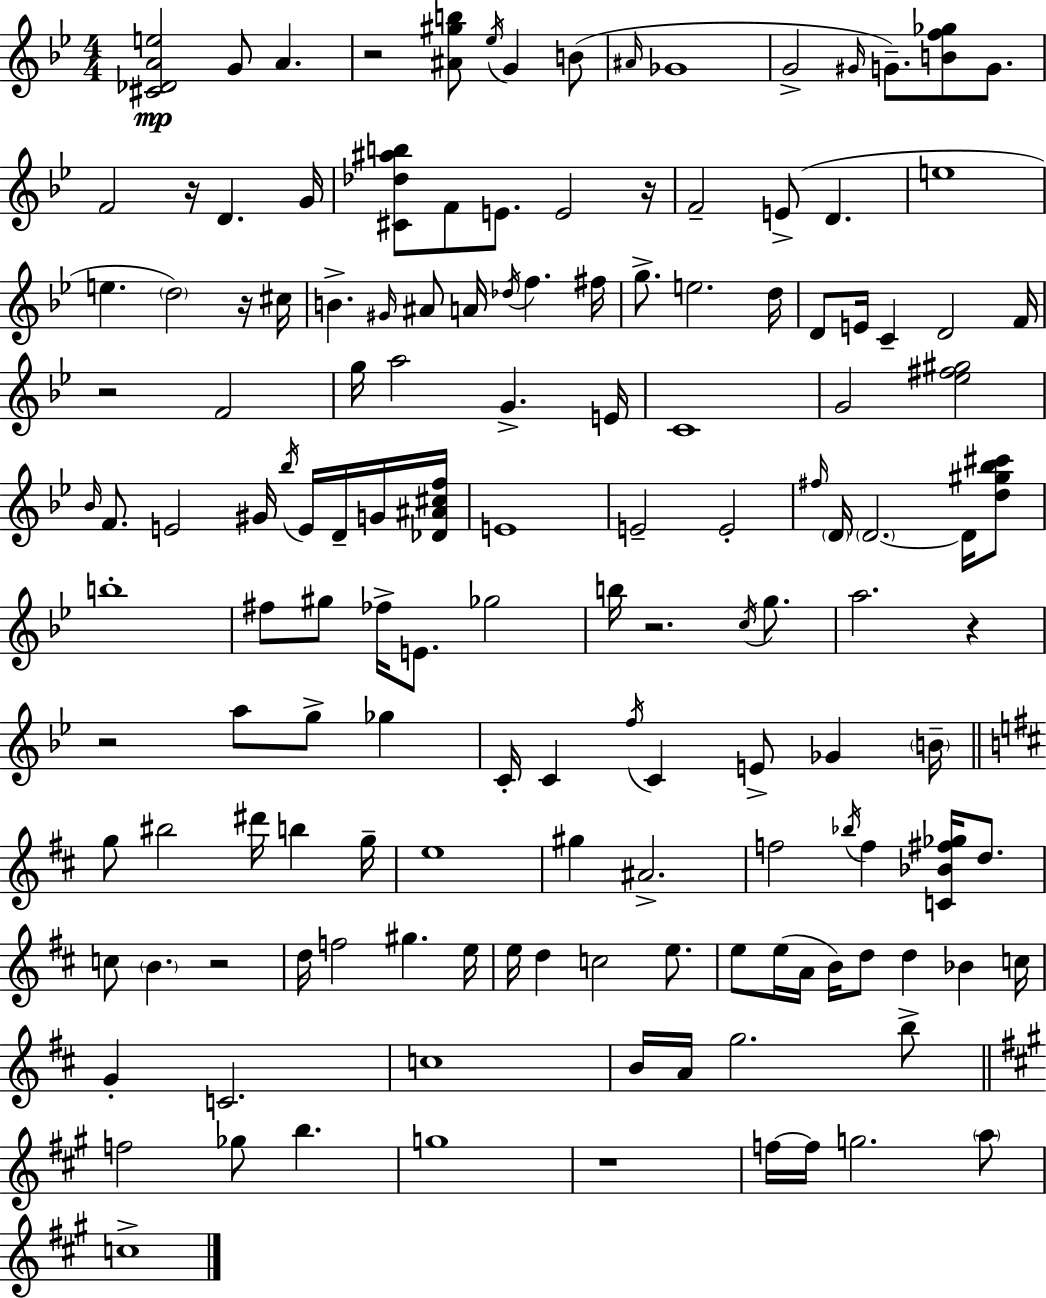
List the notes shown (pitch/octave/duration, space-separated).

[C#4,Db4,A4,E5]/h G4/e A4/q. R/h [A#4,G#5,B5]/e {Eb5/s} G4/q B4/e {A#4/s} Gb4/w G4/h {G#4/s} G4/e. [B4,F5,Gb5]/e G4/e. F4/h R/s D4/q. G4/s [C#4,Db5,A#5,B5]/e F4/e E4/e. E4/h R/s F4/h E4/e D4/q. E5/w E5/q. D5/h R/s C#5/s B4/q. {G#4/s} A#4/e A4/s {Db5/s} F5/q. F#5/s G5/e. E5/h. D5/s D4/e E4/s C4/q D4/h F4/s R/h F4/h G5/s A5/h G4/q. E4/s C4/w G4/h [Eb5,F#5,G#5]/h {Bb4/s} F4/e. E4/h G#4/s {Bb5/s} E4/s D4/s G4/s [Db4,A#4,C#5,F5]/s E4/w E4/h E4/h {F#5/s} D4/s D4/h. D4/s [D5,G#5,Bb5,C#6]/e B5/w F#5/e G#5/e Fb5/s E4/e. Gb5/h B5/s R/h. {C5/s} G5/e. A5/h. R/q R/h A5/e G5/e Gb5/q C4/s C4/q {F5/s} C4/q E4/e Gb4/q B4/s G5/e B#5/h D#6/s B5/q G5/s E5/w G#5/q A#4/h. F5/h {Bb5/s} F5/q [C4,Bb4,F#5,Gb5]/s D5/e. C5/e B4/q. R/h D5/s F5/h G#5/q. E5/s E5/s D5/q C5/h E5/e. E5/e E5/s A4/s B4/s D5/e D5/q Bb4/q C5/s G4/q C4/h. C5/w B4/s A4/s G5/h. B5/e F5/h Gb5/e B5/q. G5/w R/w F5/s F5/s G5/h. A5/e C5/w